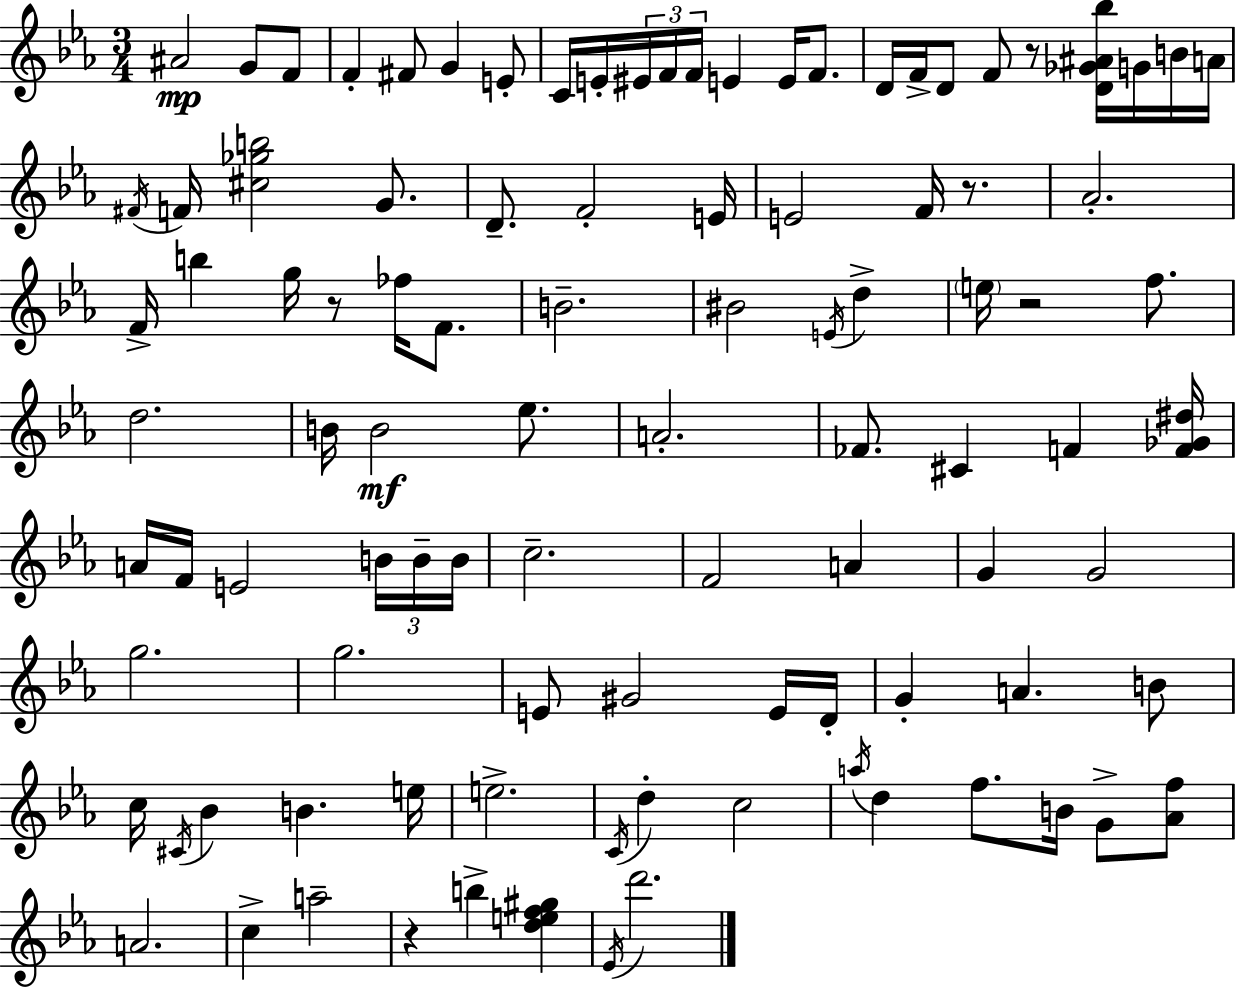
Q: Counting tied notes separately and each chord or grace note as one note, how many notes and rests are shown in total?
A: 100